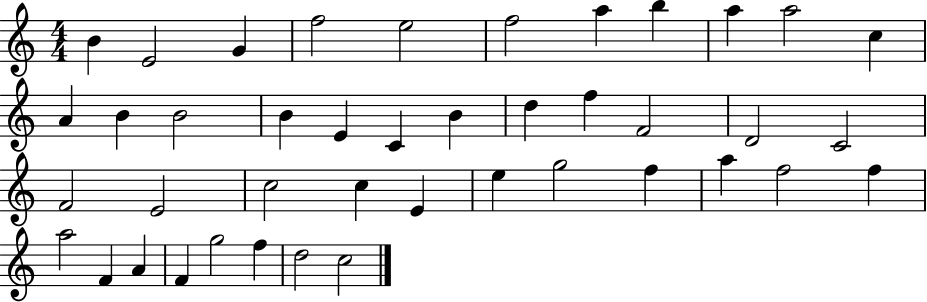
X:1
T:
M:4/4
L:1/8
K:C
B2 E4 G2 | f4 e4 | f4 a2 b2 | a2 a4 c2 |
A2 B2 B4 | B2 E2 C2 B2 | d2 f2 F4 | D4 C4 |
F4 E4 | c4 c2 E2 | e2 g4 f2 | a2 f4 f2 |
a4 F2 A2 | F2 g4 f2 | d4 c4 |]